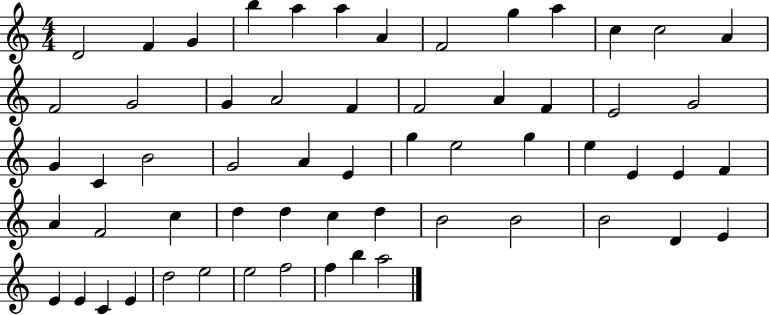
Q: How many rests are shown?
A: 0